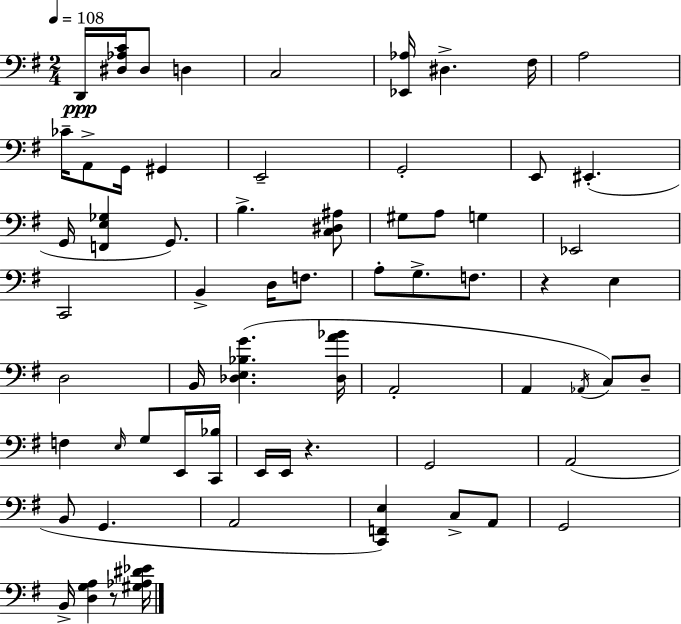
D2/s [D#3,Ab3,C4]/s D#3/e D3/q C3/h [Eb2,Ab3]/s D#3/q. F#3/s A3/h Cb4/s A2/e G2/s G#2/q E2/h G2/h E2/e E#2/q. G2/s [F2,E3,Gb3]/q G2/e. B3/q. [C3,D#3,A#3]/e G#3/e A3/e G3/q Eb2/h C2/h B2/q D3/s F3/e. A3/e G3/e. F3/e. R/q E3/q D3/h B2/s [Db3,E3,Bb3,G4]/q. [Db3,A4,Bb4]/s A2/h A2/q {Ab2/s} C3/e D3/e F3/q {E3/s} G3/e E2/s [C2,Bb3]/s E2/s E2/s R/q. G2/h A2/h B2/e G2/q. A2/h [C2,F2,E3]/q C3/e A2/e G2/h B2/s [D3,G3,A3]/q R/e [G#3,Ab3,D#4,Eb4]/s